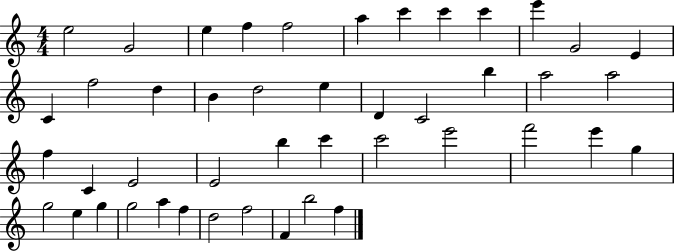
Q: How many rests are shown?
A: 0